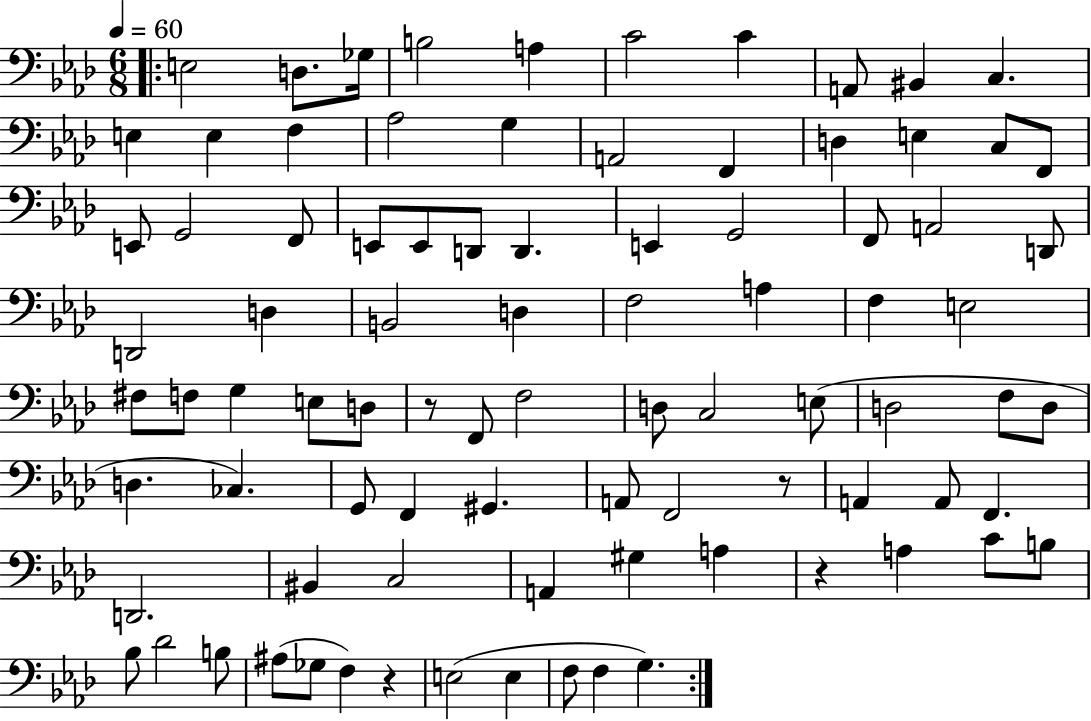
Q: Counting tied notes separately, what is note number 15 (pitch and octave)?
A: G3